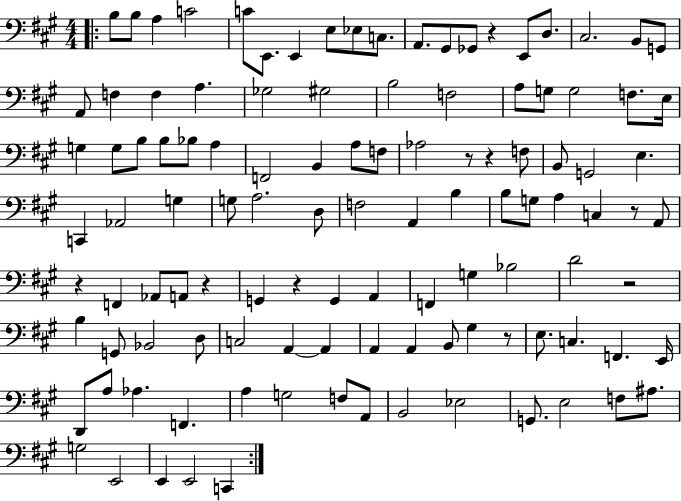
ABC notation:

X:1
T:
M:4/4
L:1/8
K:A clef=bass
|: B, B, A,2 =C4 | =C E,,3/2 E,,2 E, _E, =C,3/2 | A,,3/2 G,, _G,, z2 E,, D,3/2 | C,6 B,, =G,, |
A,, =F,2 =F,2 A,3 | _G,4 ^G,4 | B,4 =F,4 | A, =G, =G,4 =F,3/2 E,/2 |
=G,2 =G, B, B, _B, A,2 | =F,,4 B,,2 A, =F, | _A,4 z z2 =F, | B,, =G,,4 E,3 |
=C,,2 _A,,4 =G,2 | =G, A,6 D, | =F,4 A,,2 B,2 | B, =G, A,2 =C,2 z A,, |
z2 =F,,2 _A,, =A,, z2 | =G,,2 z2 =G,,2 A,,2 | =F,,2 =G,2 _B,4 | D4 z4 |
B,2 =G,, _B,,4 D, | =C,4 A,,2- A,,2 | A,,2 A,,2 B,, G,2 z | E,3/2 =C,3 =F,,3 E,,/2 |
D,, A, _A,3 =F,,3 | A,2 =G,4 =F, A,, | B,,4 _E,4 | =G,,3/2 E,4 =F, ^A,3/2 |
=G,4 E,,4 | E,,2 E,,4 =C,,2 :|